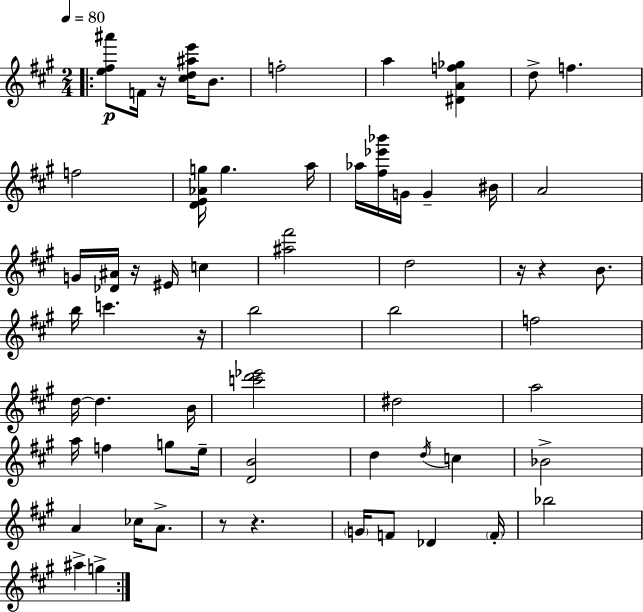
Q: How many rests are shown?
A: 7